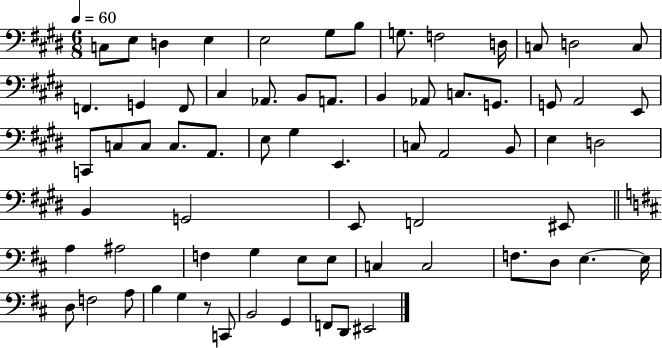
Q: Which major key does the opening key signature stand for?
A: E major